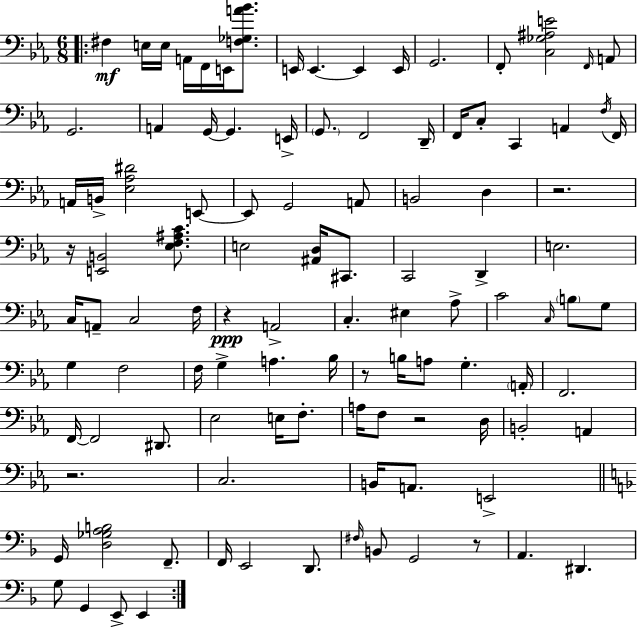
{
  \clef bass
  \numericTimeSignature
  \time 6/8
  \key c \minor
  \repeat volta 2 { \bar ".|:" fis4\mf e16 e16 a,16 f,16 e,16 <f ges a' bes'>8. | e,16 e,4.~ e,4 e,16 | g,2. | f,8-. <c ges ais e'>2 \grace { f,16 } a,8 | \break g,2. | a,4 g,16~ g,4. e,16-> | \parenthesize g,8. f,2 d,16-- | f,16 c8-. c,4 a,4 \acciaccatura { f16 } f,16 | \break a,16 b,16-> <ees aes dis'>2 e,8~ | e,8 g,2 a,8 | b,2 d4 | r2. | \break r16 <e, b,>2 <ees f ais c'>8. | e2 <ais, d>16 cis,8. | c,2 d,4-> | e2. | \break c16 a,8-- c2 f16 | r4\ppp a,2-> | c4.-. eis4 aes8-> | c'2 \grace { c16 } \parenthesize b8 g8 | \break g4 f2 | f16 g4-> a4. bes16 | r8 b16 a8 g4.-. \parenthesize a,16-. | f,2. | \break f,16~ f,2 dis,8. | ees2 e16 f8.-. | a16 f8 r2 d16 | b,2-. a,4 | \break r2. | c2. | b,16 a,8. e,2-> | \bar "||" \break \key f \major g,16 <d ges a b>2 f,8.-- | f,16 e,2 d,8. | \grace { fis16 } b,8 g,2 r8 | a,4. dis,4. | \break g8 g,4 e,8-> e,4 | }
}